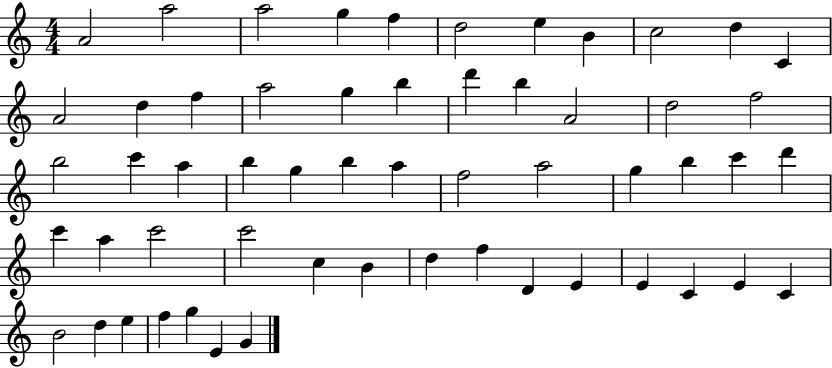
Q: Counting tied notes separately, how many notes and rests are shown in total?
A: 56